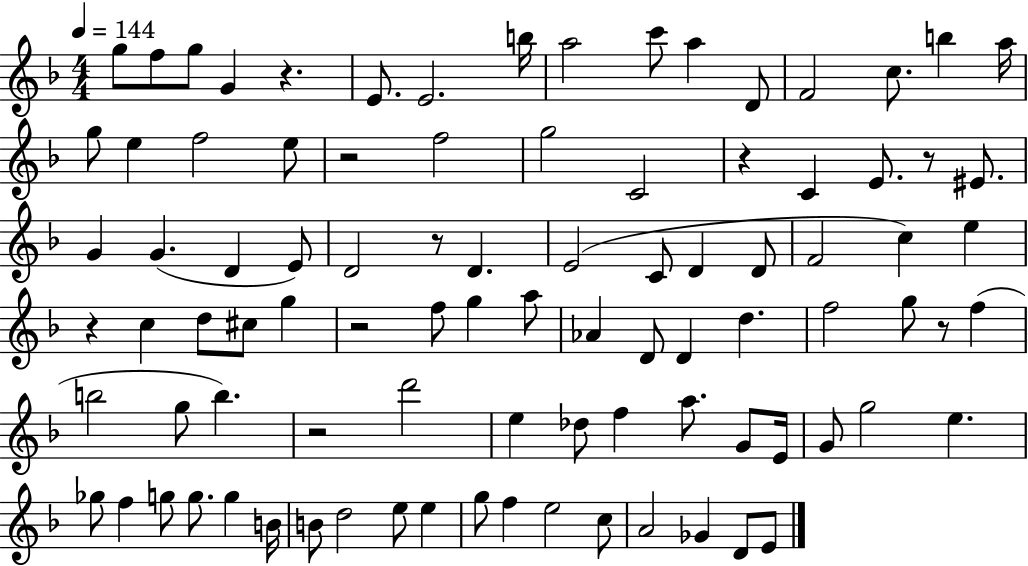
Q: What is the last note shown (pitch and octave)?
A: E4